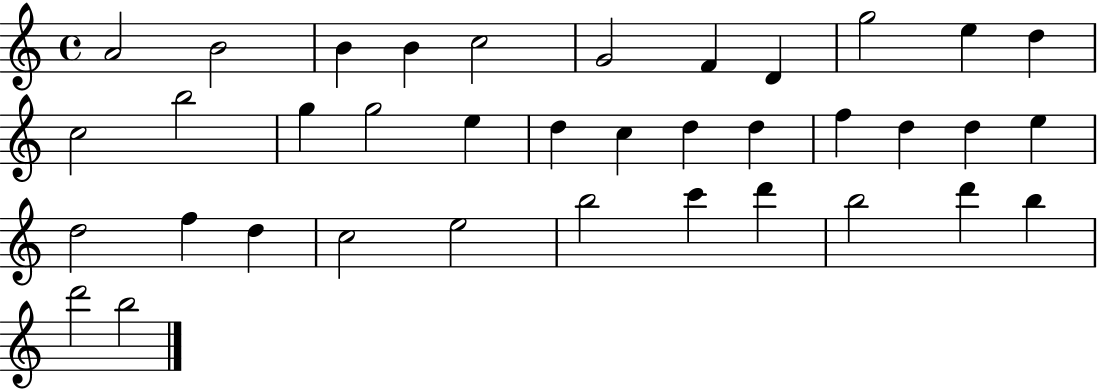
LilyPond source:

{
  \clef treble
  \time 4/4
  \defaultTimeSignature
  \key c \major
  a'2 b'2 | b'4 b'4 c''2 | g'2 f'4 d'4 | g''2 e''4 d''4 | \break c''2 b''2 | g''4 g''2 e''4 | d''4 c''4 d''4 d''4 | f''4 d''4 d''4 e''4 | \break d''2 f''4 d''4 | c''2 e''2 | b''2 c'''4 d'''4 | b''2 d'''4 b''4 | \break d'''2 b''2 | \bar "|."
}